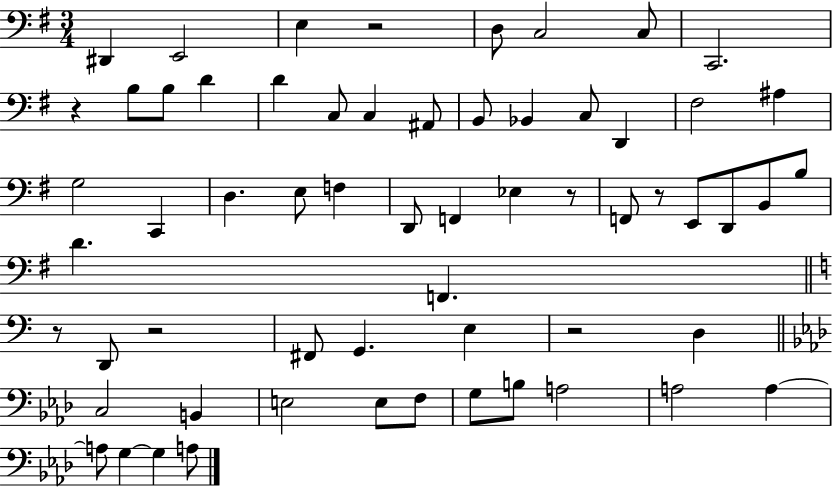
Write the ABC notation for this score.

X:1
T:
M:3/4
L:1/8
K:G clef=bass
^D,,2 E,,4 | E,2 z4 | D, C,4 C, | C,,6 |
z2 B, B, D2 | D2 C, C,2 ^A,, | B,, _B,,2 C, D,,2 | F,4 ^A,2 |
G,4 C,,2 | D,3 E, =F,2 | D,, =F,,2 _E,2 z | =F,, z E,, D,, B,, B, |
D3 =F,,3 ||
K:Am clef=bass
z D,, z4 | ^F,, G,,3 E,2 | z4 D,2 ||
K:Ab clef=bass
C,4 =B,,2 | =E,4 =E, F, | G, =B, =A,4 | =A,4 =A,2- |
=A, G,2- G,2 =A, |]